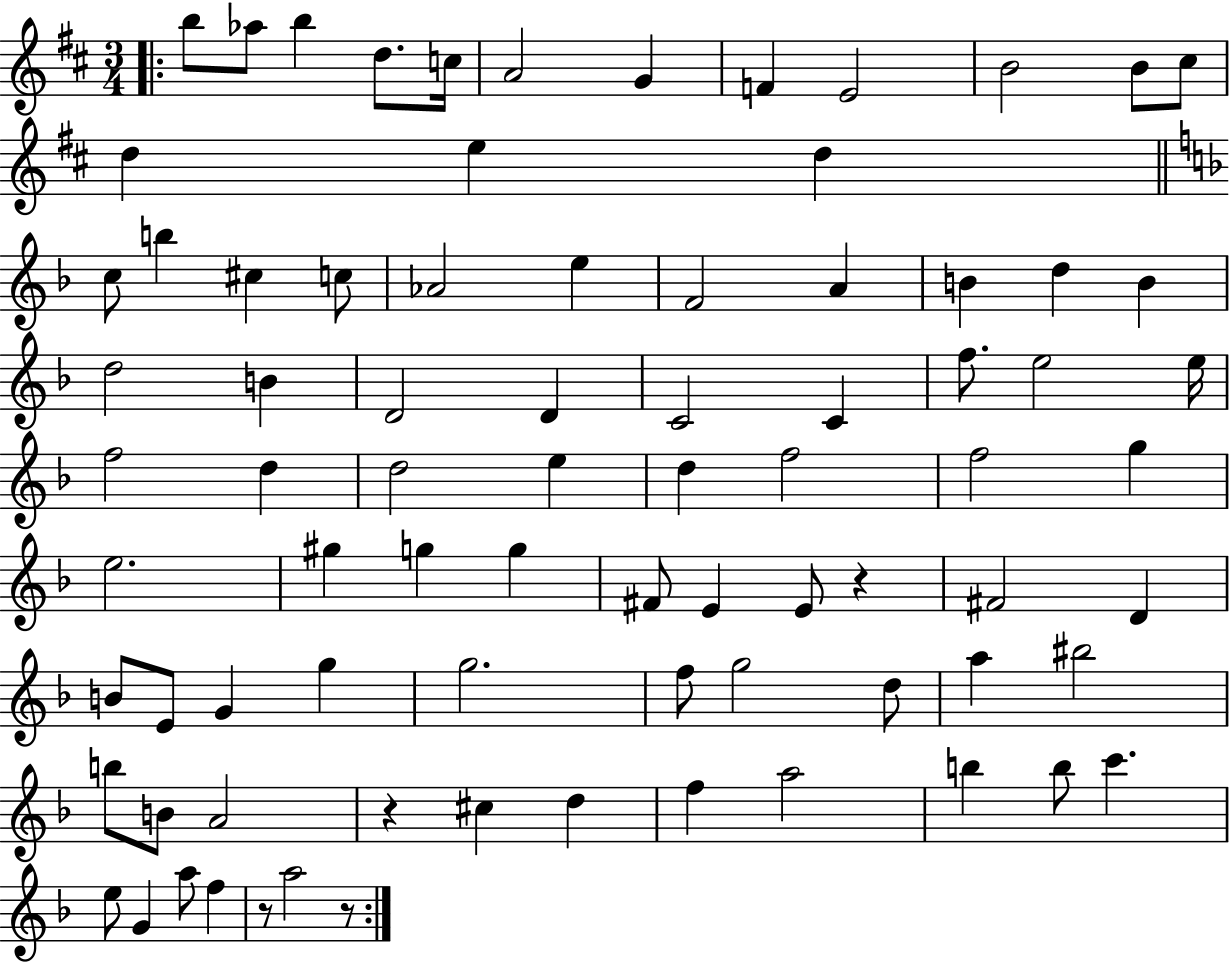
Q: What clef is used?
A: treble